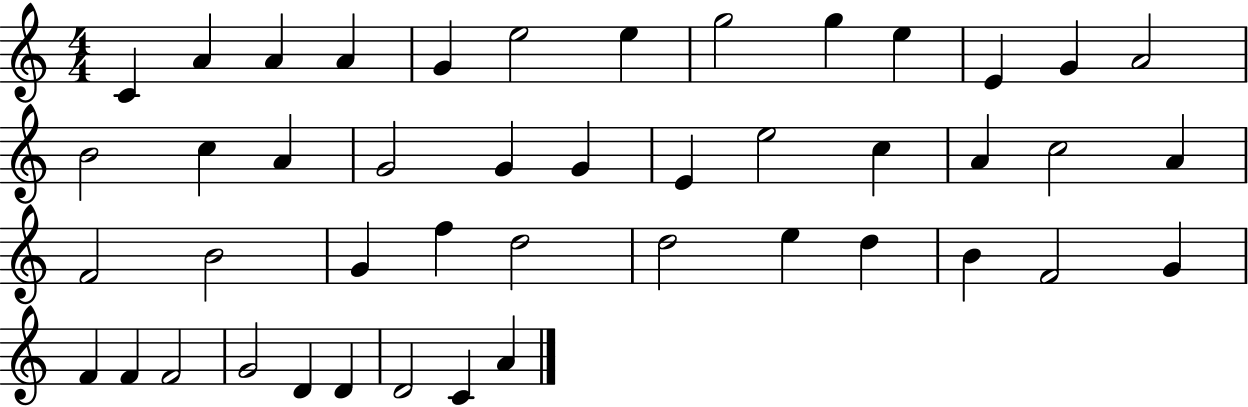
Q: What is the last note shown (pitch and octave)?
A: A4